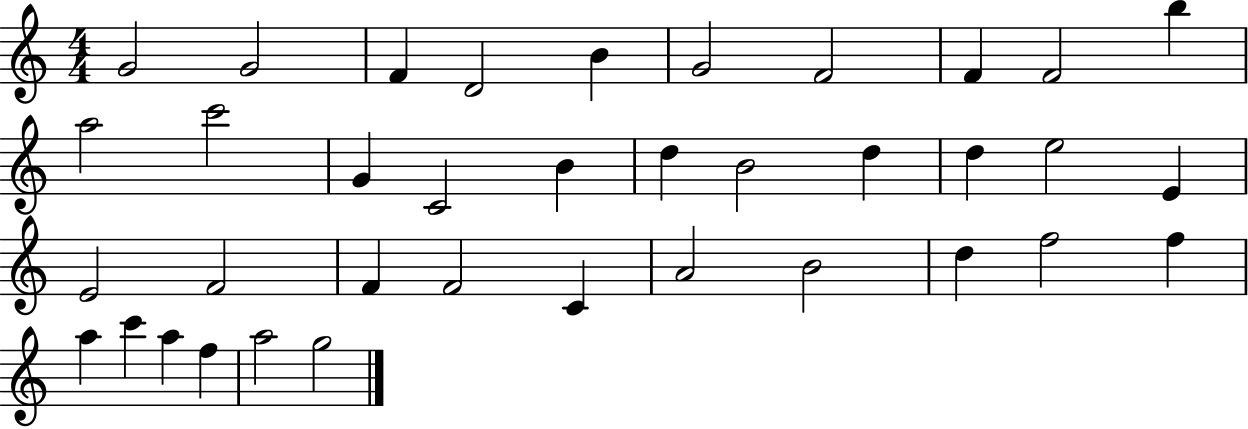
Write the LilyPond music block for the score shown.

{
  \clef treble
  \numericTimeSignature
  \time 4/4
  \key c \major
  g'2 g'2 | f'4 d'2 b'4 | g'2 f'2 | f'4 f'2 b''4 | \break a''2 c'''2 | g'4 c'2 b'4 | d''4 b'2 d''4 | d''4 e''2 e'4 | \break e'2 f'2 | f'4 f'2 c'4 | a'2 b'2 | d''4 f''2 f''4 | \break a''4 c'''4 a''4 f''4 | a''2 g''2 | \bar "|."
}